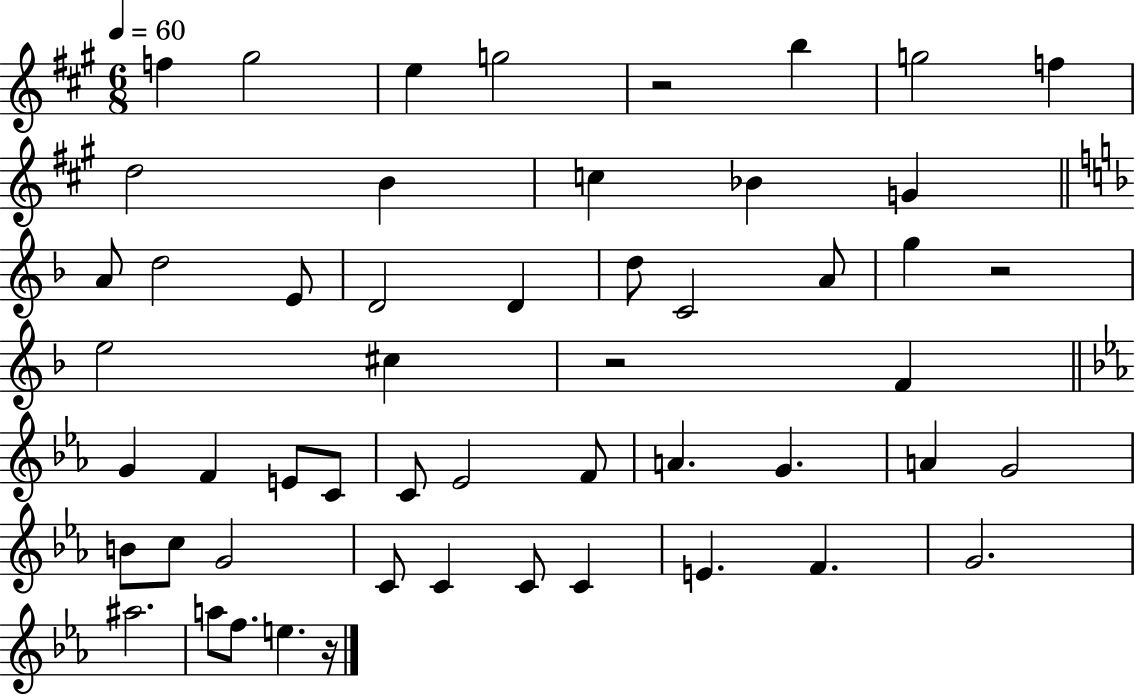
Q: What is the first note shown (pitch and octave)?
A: F5